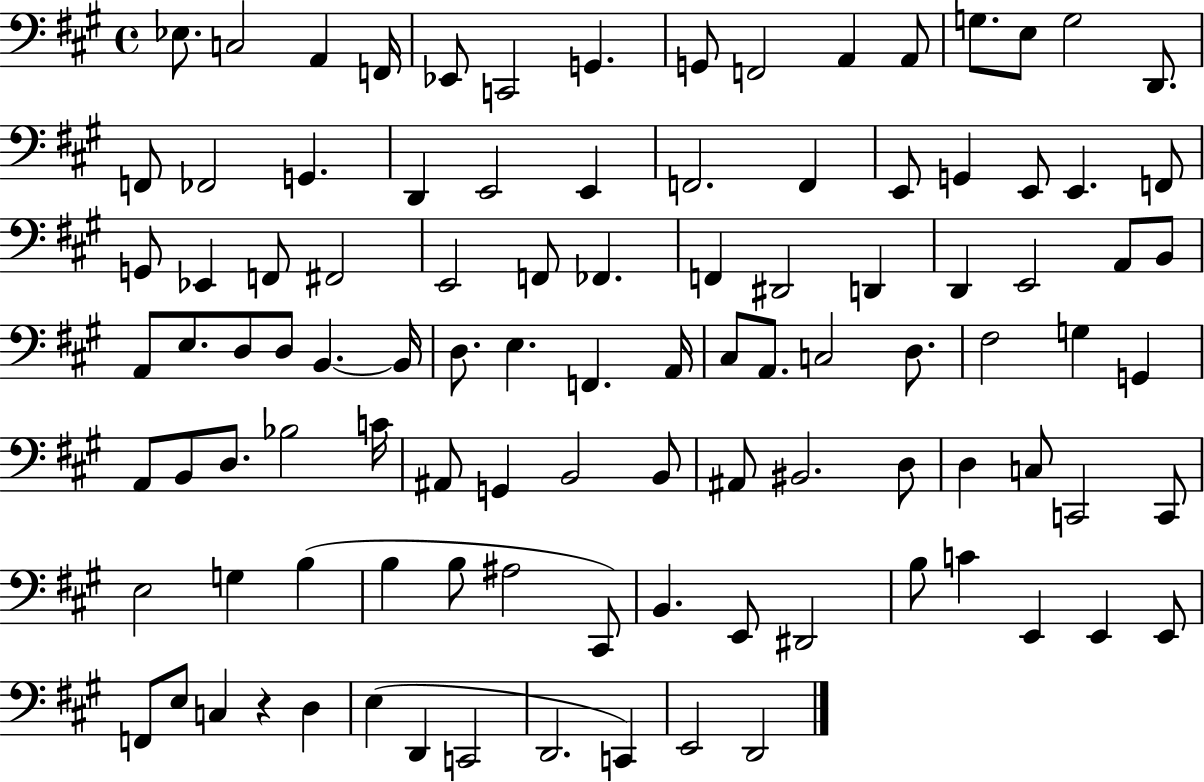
{
  \clef bass
  \time 4/4
  \defaultTimeSignature
  \key a \major
  ees8. c2 a,4 f,16 | ees,8 c,2 g,4. | g,8 f,2 a,4 a,8 | g8. e8 g2 d,8. | \break f,8 fes,2 g,4. | d,4 e,2 e,4 | f,2. f,4 | e,8 g,4 e,8 e,4. f,8 | \break g,8 ees,4 f,8 fis,2 | e,2 f,8 fes,4. | f,4 dis,2 d,4 | d,4 e,2 a,8 b,8 | \break a,8 e8. d8 d8 b,4.~ b,16 | d8. e4. f,4. a,16 | cis8 a,8. c2 d8. | fis2 g4 g,4 | \break a,8 b,8 d8. bes2 c'16 | ais,8 g,4 b,2 b,8 | ais,8 bis,2. d8 | d4 c8 c,2 c,8 | \break e2 g4 b4( | b4 b8 ais2 cis,8) | b,4. e,8 dis,2 | b8 c'4 e,4 e,4 e,8 | \break f,8 e8 c4 r4 d4 | e4( d,4 c,2 | d,2. c,4) | e,2 d,2 | \break \bar "|."
}